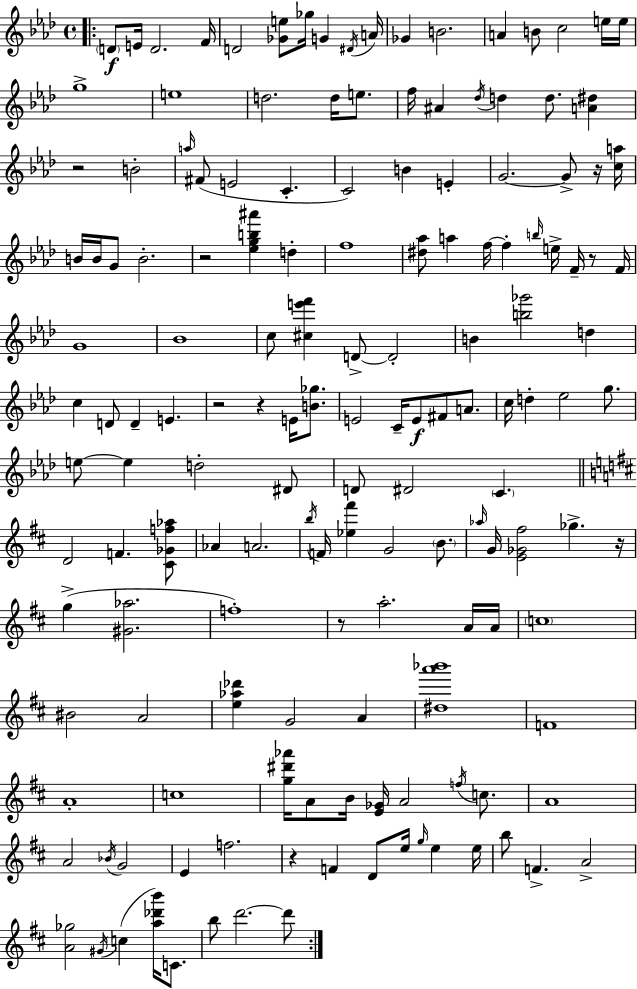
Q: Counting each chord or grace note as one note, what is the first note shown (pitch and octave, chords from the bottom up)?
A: D4